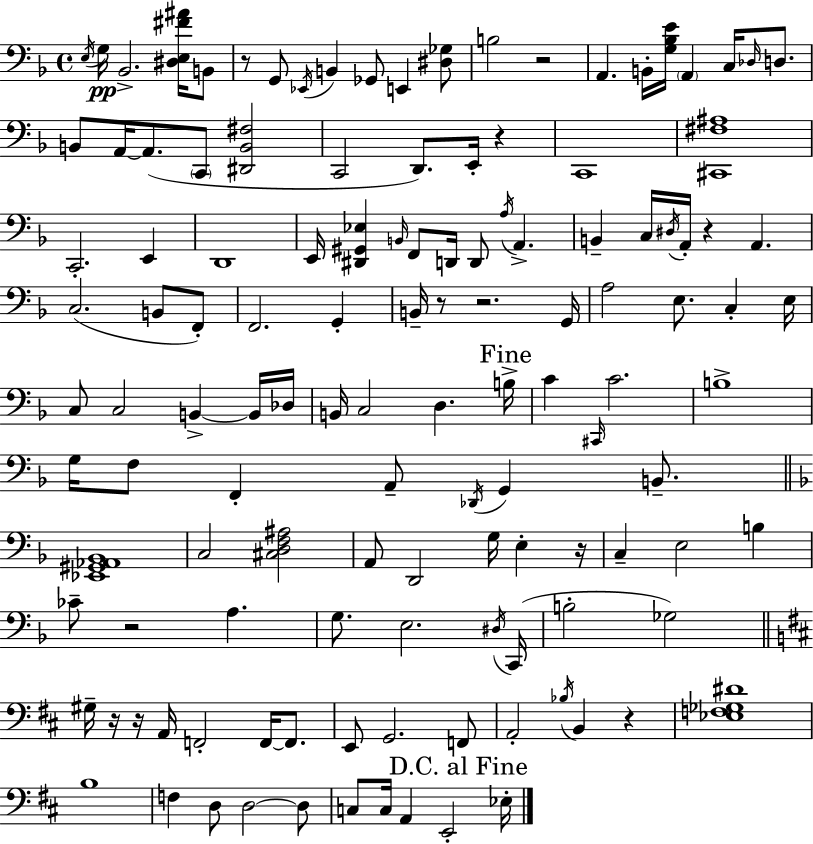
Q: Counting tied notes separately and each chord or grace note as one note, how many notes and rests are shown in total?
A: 127